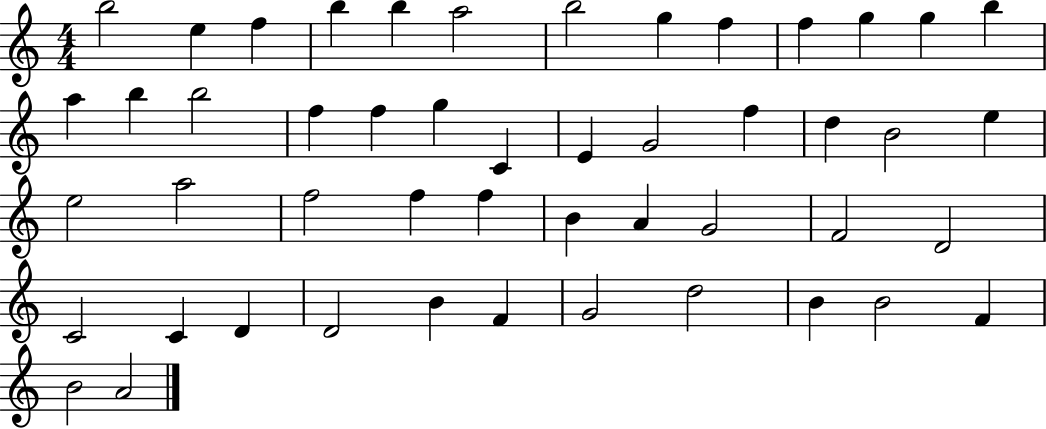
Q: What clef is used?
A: treble